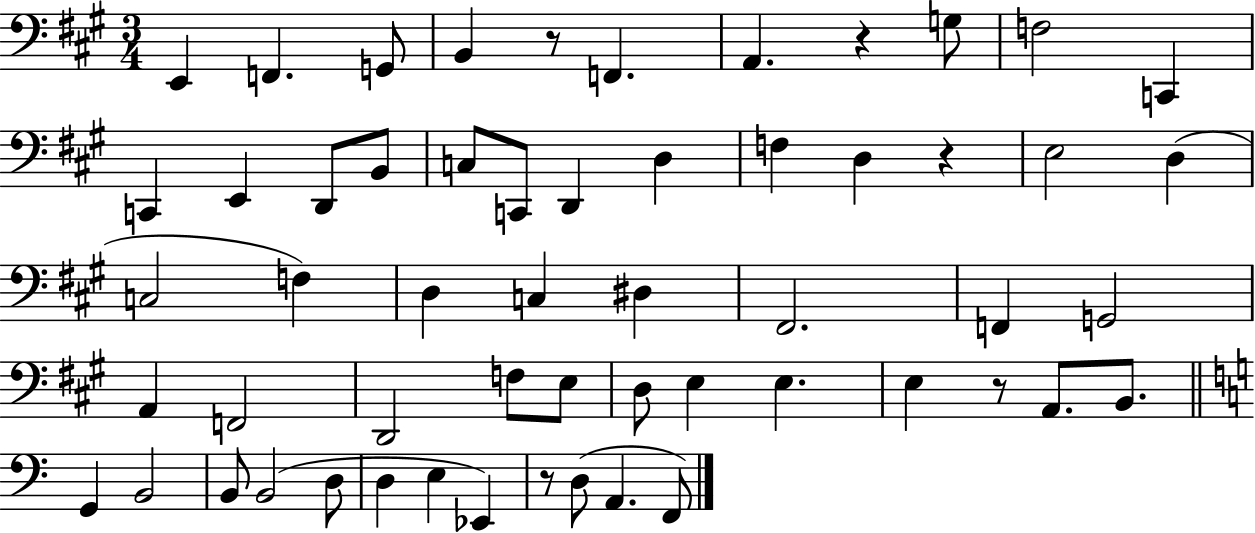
{
  \clef bass
  \numericTimeSignature
  \time 3/4
  \key a \major
  e,4 f,4. g,8 | b,4 r8 f,4. | a,4. r4 g8 | f2 c,4 | \break c,4 e,4 d,8 b,8 | c8 c,8 d,4 d4 | f4 d4 r4 | e2 d4( | \break c2 f4) | d4 c4 dis4 | fis,2. | f,4 g,2 | \break a,4 f,2 | d,2 f8 e8 | d8 e4 e4. | e4 r8 a,8. b,8. | \break \bar "||" \break \key c \major g,4 b,2 | b,8 b,2( d8 | d4 e4 ees,4) | r8 d8( a,4. f,8) | \break \bar "|."
}